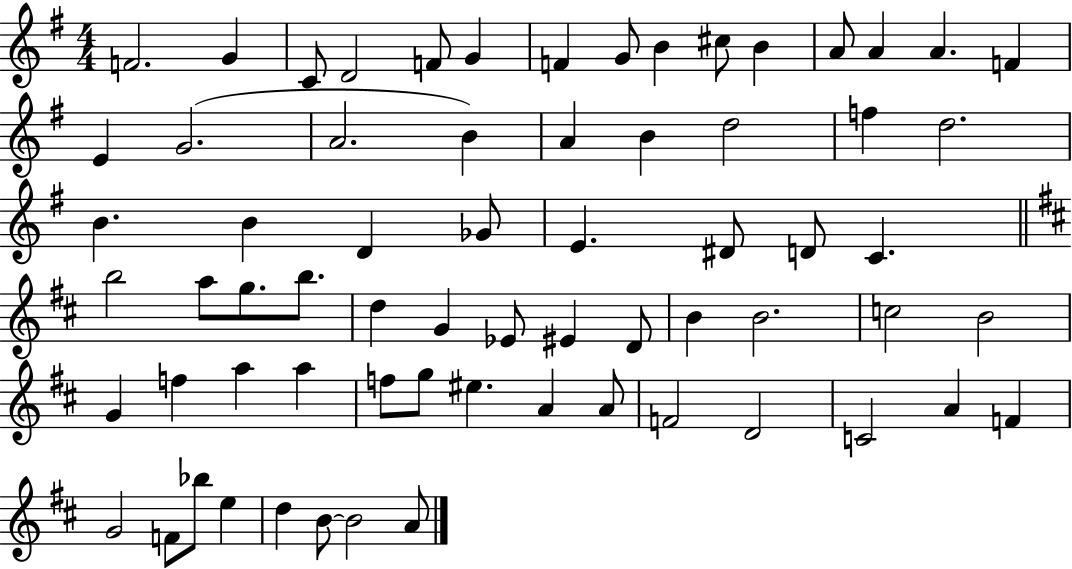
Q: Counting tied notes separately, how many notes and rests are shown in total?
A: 67